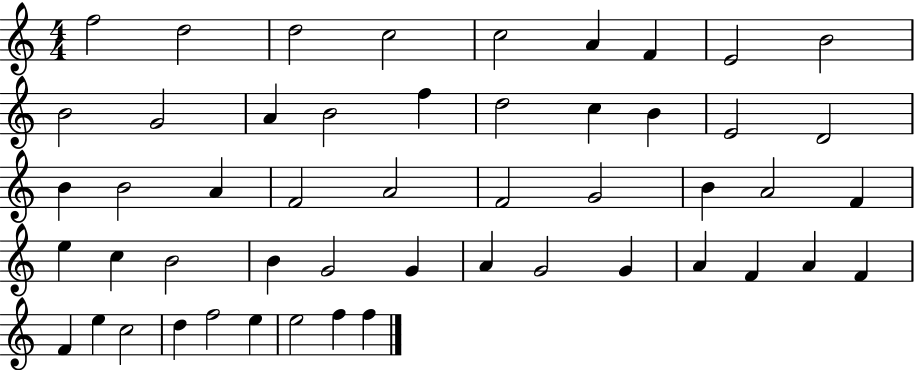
F5/h D5/h D5/h C5/h C5/h A4/q F4/q E4/h B4/h B4/h G4/h A4/q B4/h F5/q D5/h C5/q B4/q E4/h D4/h B4/q B4/h A4/q F4/h A4/h F4/h G4/h B4/q A4/h F4/q E5/q C5/q B4/h B4/q G4/h G4/q A4/q G4/h G4/q A4/q F4/q A4/q F4/q F4/q E5/q C5/h D5/q F5/h E5/q E5/h F5/q F5/q